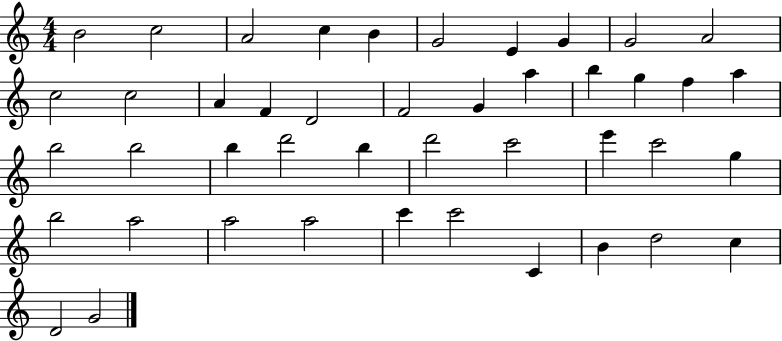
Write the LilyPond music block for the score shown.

{
  \clef treble
  \numericTimeSignature
  \time 4/4
  \key c \major
  b'2 c''2 | a'2 c''4 b'4 | g'2 e'4 g'4 | g'2 a'2 | \break c''2 c''2 | a'4 f'4 d'2 | f'2 g'4 a''4 | b''4 g''4 f''4 a''4 | \break b''2 b''2 | b''4 d'''2 b''4 | d'''2 c'''2 | e'''4 c'''2 g''4 | \break b''2 a''2 | a''2 a''2 | c'''4 c'''2 c'4 | b'4 d''2 c''4 | \break d'2 g'2 | \bar "|."
}